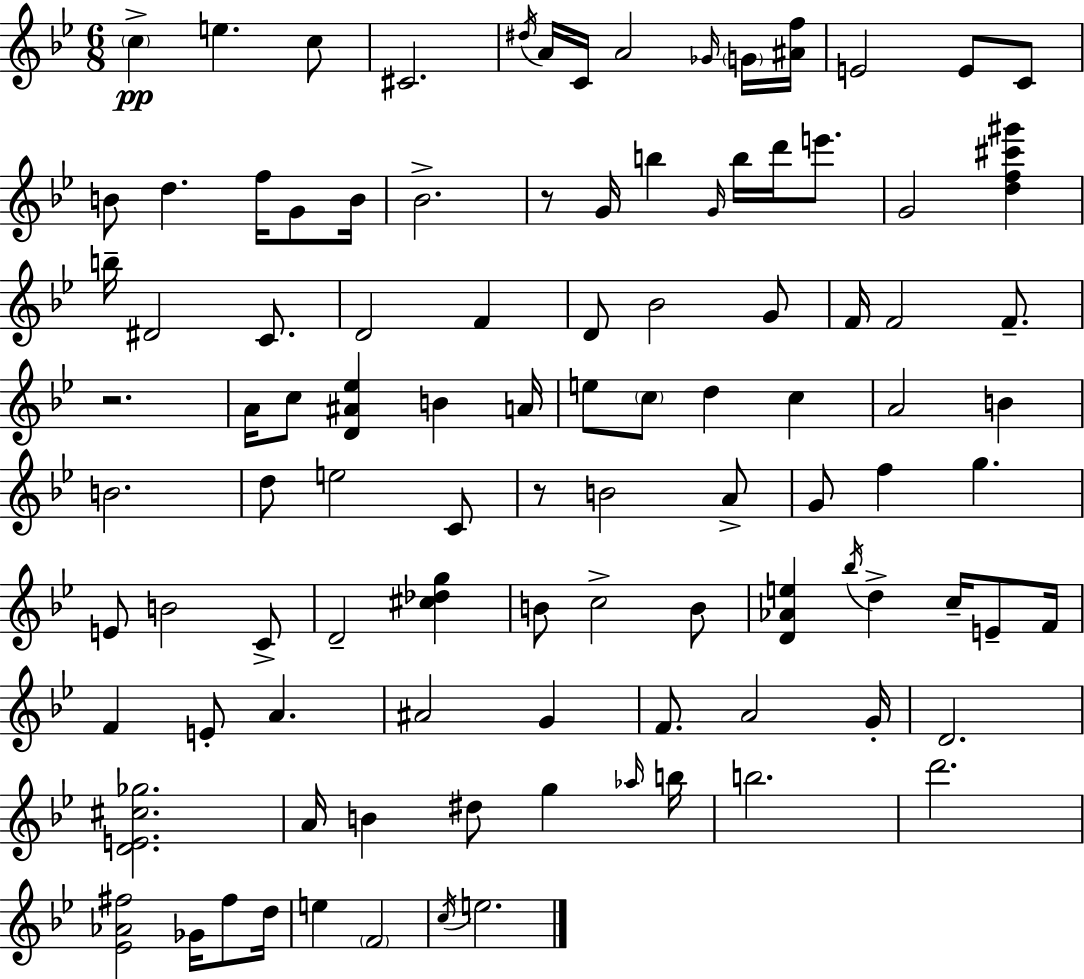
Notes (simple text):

C5/q E5/q. C5/e C#4/h. {D#5/s} A4/s C4/s A4/h {Gb4/s} G4/s [A#4,F5]/s E4/h E4/e C4/e B4/e D5/q. F5/s G4/e B4/s Bb4/h. R/e G4/s B5/q {G4/s} B5/s D6/s E6/e. G4/h [D5,F5,C#6,G#6]/q B5/s D#4/h C4/e. D4/h F4/q D4/e Bb4/h G4/e F4/s F4/h F4/e. R/h. A4/s C5/e [D4,A#4,Eb5]/q B4/q A4/s E5/e C5/e D5/q C5/q A4/h B4/q B4/h. D5/e E5/h C4/e R/e B4/h A4/e G4/e F5/q G5/q. E4/e B4/h C4/e D4/h [C#5,Db5,G5]/q B4/e C5/h B4/e [D4,Ab4,E5]/q {Bb5/s} D5/q C5/s E4/e F4/s F4/q E4/e A4/q. A#4/h G4/q F4/e. A4/h G4/s D4/h. [D4,E4,C#5,Gb5]/h. A4/s B4/q D#5/e G5/q {Ab5/s} B5/s B5/h. D6/h. [Eb4,Ab4,F#5]/h Gb4/s F#5/e D5/s E5/q F4/h {C5/s} E5/h.